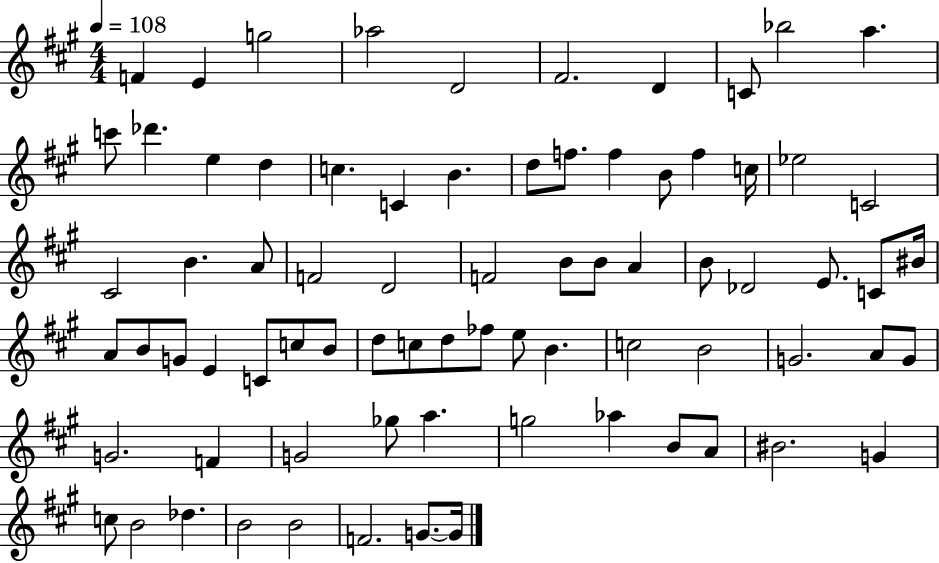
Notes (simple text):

F4/q E4/q G5/h Ab5/h D4/h F#4/h. D4/q C4/e Bb5/h A5/q. C6/e Db6/q. E5/q D5/q C5/q. C4/q B4/q. D5/e F5/e. F5/q B4/e F5/q C5/s Eb5/h C4/h C#4/h B4/q. A4/e F4/h D4/h F4/h B4/e B4/e A4/q B4/e Db4/h E4/e. C4/e B#4/s A4/e B4/e G4/e E4/q C4/e C5/e B4/e D5/e C5/e D5/e Fb5/e E5/e B4/q. C5/h B4/h G4/h. A4/e G4/e G4/h. F4/q G4/h Gb5/e A5/q. G5/h Ab5/q B4/e A4/e B#4/h. G4/q C5/e B4/h Db5/q. B4/h B4/h F4/h. G4/e. G4/s